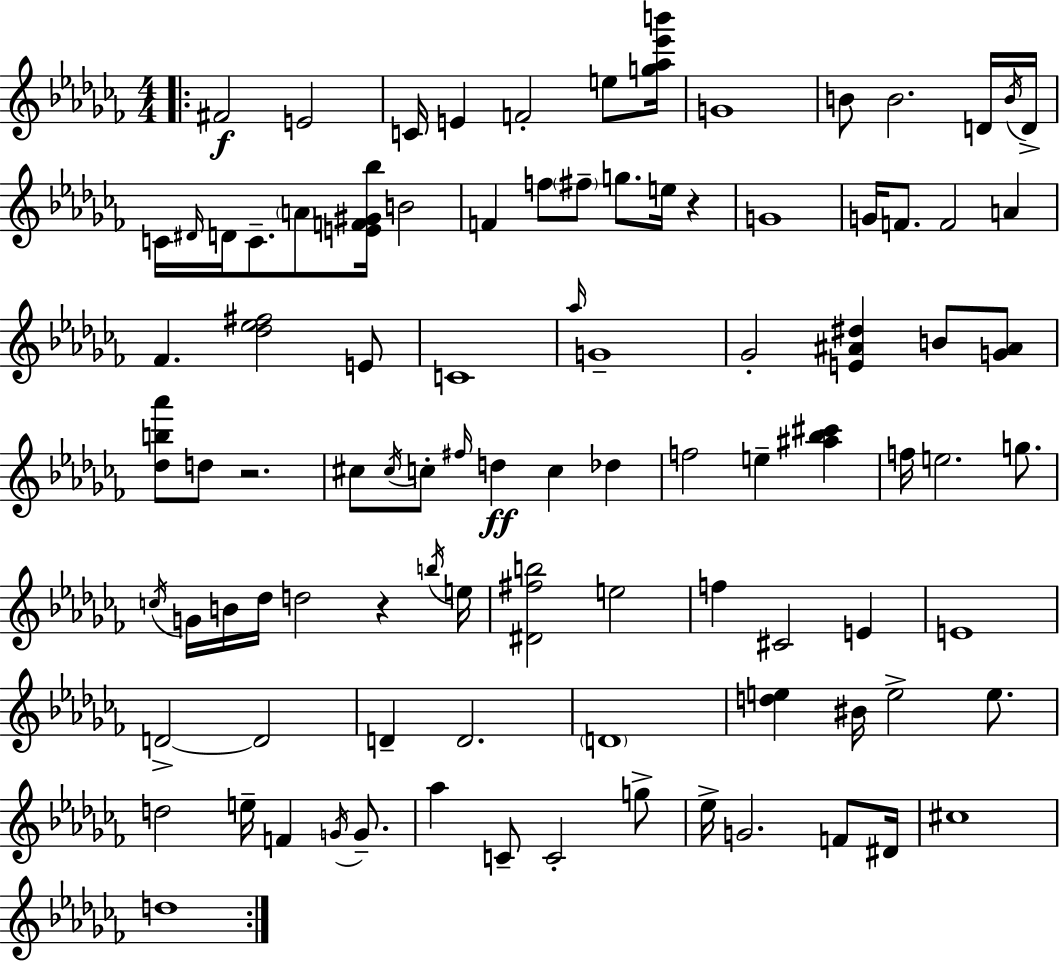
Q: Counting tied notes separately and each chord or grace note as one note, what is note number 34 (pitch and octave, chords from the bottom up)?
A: C4